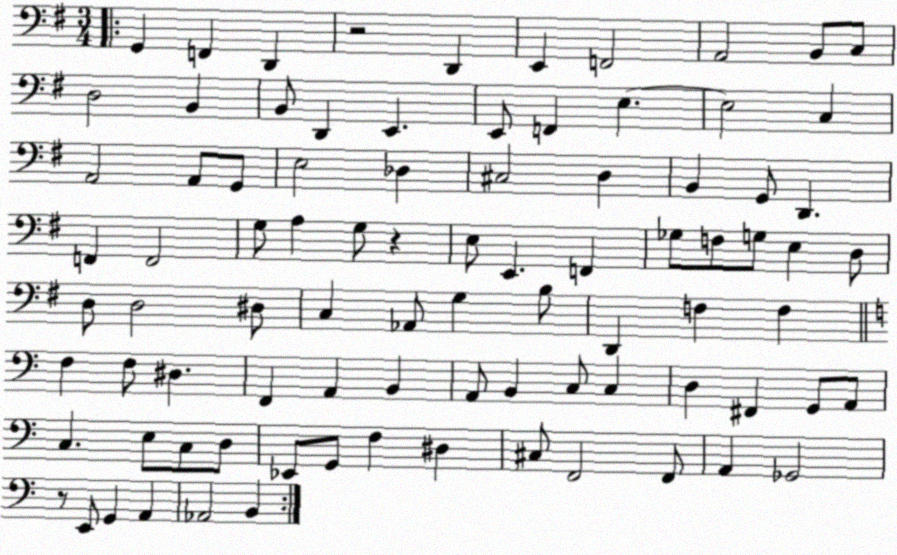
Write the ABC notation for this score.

X:1
T:
M:3/4
L:1/8
K:G clef=bass
|: G,,2 =F,,2 D,,2 | z4 D,,2 | E,,2 =F,,4 | A,,4 B,, C, |
D,4 B,,2 | B,, D,,2 E,,3 | E,, =F,,2 E,3- | E,4 C,2 |
A,,4 A,, G,, | E,4 _D,2 | ^C,4 D,2 | B,,2 G,, D,,3 |
=F,,2 =F,,4 | G, A,2 G, z2 | E, E,,3 =F,,2 | _G, =F, =G, E,2 D, |
D, D,4 ^D, | C,2 _A,, G,2 B, | D,,2 =F,2 =F,2 ||
K:Am clef=bass
F,2 F, ^D,3 | F,,2 A,,2 B,,2 | A,, B,,2 C, C,2 | D,2 ^F,,2 G,, A,, |
C,3 E, C, D, | _E,, G,, F,2 ^D,2 | ^C, F,,4 F,, | A,,2 _G,,4 |
z E,, G,,2 A,,2 | _A,,4 B,,2 :|